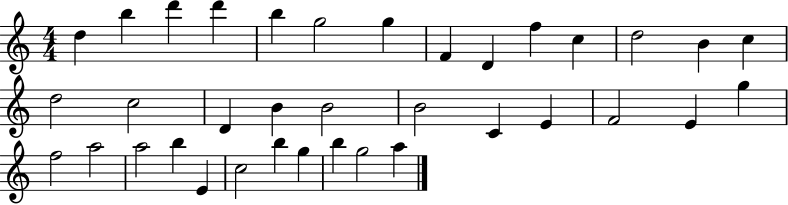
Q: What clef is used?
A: treble